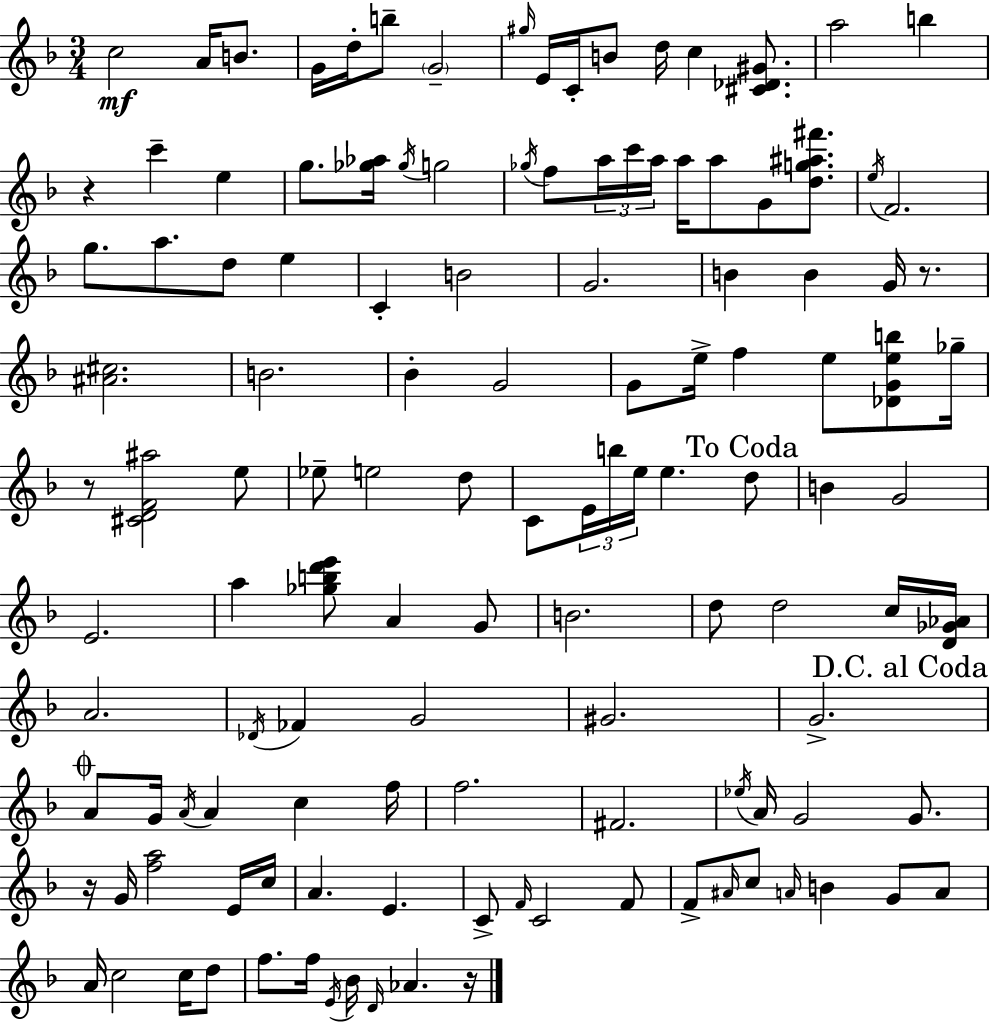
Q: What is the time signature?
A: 3/4